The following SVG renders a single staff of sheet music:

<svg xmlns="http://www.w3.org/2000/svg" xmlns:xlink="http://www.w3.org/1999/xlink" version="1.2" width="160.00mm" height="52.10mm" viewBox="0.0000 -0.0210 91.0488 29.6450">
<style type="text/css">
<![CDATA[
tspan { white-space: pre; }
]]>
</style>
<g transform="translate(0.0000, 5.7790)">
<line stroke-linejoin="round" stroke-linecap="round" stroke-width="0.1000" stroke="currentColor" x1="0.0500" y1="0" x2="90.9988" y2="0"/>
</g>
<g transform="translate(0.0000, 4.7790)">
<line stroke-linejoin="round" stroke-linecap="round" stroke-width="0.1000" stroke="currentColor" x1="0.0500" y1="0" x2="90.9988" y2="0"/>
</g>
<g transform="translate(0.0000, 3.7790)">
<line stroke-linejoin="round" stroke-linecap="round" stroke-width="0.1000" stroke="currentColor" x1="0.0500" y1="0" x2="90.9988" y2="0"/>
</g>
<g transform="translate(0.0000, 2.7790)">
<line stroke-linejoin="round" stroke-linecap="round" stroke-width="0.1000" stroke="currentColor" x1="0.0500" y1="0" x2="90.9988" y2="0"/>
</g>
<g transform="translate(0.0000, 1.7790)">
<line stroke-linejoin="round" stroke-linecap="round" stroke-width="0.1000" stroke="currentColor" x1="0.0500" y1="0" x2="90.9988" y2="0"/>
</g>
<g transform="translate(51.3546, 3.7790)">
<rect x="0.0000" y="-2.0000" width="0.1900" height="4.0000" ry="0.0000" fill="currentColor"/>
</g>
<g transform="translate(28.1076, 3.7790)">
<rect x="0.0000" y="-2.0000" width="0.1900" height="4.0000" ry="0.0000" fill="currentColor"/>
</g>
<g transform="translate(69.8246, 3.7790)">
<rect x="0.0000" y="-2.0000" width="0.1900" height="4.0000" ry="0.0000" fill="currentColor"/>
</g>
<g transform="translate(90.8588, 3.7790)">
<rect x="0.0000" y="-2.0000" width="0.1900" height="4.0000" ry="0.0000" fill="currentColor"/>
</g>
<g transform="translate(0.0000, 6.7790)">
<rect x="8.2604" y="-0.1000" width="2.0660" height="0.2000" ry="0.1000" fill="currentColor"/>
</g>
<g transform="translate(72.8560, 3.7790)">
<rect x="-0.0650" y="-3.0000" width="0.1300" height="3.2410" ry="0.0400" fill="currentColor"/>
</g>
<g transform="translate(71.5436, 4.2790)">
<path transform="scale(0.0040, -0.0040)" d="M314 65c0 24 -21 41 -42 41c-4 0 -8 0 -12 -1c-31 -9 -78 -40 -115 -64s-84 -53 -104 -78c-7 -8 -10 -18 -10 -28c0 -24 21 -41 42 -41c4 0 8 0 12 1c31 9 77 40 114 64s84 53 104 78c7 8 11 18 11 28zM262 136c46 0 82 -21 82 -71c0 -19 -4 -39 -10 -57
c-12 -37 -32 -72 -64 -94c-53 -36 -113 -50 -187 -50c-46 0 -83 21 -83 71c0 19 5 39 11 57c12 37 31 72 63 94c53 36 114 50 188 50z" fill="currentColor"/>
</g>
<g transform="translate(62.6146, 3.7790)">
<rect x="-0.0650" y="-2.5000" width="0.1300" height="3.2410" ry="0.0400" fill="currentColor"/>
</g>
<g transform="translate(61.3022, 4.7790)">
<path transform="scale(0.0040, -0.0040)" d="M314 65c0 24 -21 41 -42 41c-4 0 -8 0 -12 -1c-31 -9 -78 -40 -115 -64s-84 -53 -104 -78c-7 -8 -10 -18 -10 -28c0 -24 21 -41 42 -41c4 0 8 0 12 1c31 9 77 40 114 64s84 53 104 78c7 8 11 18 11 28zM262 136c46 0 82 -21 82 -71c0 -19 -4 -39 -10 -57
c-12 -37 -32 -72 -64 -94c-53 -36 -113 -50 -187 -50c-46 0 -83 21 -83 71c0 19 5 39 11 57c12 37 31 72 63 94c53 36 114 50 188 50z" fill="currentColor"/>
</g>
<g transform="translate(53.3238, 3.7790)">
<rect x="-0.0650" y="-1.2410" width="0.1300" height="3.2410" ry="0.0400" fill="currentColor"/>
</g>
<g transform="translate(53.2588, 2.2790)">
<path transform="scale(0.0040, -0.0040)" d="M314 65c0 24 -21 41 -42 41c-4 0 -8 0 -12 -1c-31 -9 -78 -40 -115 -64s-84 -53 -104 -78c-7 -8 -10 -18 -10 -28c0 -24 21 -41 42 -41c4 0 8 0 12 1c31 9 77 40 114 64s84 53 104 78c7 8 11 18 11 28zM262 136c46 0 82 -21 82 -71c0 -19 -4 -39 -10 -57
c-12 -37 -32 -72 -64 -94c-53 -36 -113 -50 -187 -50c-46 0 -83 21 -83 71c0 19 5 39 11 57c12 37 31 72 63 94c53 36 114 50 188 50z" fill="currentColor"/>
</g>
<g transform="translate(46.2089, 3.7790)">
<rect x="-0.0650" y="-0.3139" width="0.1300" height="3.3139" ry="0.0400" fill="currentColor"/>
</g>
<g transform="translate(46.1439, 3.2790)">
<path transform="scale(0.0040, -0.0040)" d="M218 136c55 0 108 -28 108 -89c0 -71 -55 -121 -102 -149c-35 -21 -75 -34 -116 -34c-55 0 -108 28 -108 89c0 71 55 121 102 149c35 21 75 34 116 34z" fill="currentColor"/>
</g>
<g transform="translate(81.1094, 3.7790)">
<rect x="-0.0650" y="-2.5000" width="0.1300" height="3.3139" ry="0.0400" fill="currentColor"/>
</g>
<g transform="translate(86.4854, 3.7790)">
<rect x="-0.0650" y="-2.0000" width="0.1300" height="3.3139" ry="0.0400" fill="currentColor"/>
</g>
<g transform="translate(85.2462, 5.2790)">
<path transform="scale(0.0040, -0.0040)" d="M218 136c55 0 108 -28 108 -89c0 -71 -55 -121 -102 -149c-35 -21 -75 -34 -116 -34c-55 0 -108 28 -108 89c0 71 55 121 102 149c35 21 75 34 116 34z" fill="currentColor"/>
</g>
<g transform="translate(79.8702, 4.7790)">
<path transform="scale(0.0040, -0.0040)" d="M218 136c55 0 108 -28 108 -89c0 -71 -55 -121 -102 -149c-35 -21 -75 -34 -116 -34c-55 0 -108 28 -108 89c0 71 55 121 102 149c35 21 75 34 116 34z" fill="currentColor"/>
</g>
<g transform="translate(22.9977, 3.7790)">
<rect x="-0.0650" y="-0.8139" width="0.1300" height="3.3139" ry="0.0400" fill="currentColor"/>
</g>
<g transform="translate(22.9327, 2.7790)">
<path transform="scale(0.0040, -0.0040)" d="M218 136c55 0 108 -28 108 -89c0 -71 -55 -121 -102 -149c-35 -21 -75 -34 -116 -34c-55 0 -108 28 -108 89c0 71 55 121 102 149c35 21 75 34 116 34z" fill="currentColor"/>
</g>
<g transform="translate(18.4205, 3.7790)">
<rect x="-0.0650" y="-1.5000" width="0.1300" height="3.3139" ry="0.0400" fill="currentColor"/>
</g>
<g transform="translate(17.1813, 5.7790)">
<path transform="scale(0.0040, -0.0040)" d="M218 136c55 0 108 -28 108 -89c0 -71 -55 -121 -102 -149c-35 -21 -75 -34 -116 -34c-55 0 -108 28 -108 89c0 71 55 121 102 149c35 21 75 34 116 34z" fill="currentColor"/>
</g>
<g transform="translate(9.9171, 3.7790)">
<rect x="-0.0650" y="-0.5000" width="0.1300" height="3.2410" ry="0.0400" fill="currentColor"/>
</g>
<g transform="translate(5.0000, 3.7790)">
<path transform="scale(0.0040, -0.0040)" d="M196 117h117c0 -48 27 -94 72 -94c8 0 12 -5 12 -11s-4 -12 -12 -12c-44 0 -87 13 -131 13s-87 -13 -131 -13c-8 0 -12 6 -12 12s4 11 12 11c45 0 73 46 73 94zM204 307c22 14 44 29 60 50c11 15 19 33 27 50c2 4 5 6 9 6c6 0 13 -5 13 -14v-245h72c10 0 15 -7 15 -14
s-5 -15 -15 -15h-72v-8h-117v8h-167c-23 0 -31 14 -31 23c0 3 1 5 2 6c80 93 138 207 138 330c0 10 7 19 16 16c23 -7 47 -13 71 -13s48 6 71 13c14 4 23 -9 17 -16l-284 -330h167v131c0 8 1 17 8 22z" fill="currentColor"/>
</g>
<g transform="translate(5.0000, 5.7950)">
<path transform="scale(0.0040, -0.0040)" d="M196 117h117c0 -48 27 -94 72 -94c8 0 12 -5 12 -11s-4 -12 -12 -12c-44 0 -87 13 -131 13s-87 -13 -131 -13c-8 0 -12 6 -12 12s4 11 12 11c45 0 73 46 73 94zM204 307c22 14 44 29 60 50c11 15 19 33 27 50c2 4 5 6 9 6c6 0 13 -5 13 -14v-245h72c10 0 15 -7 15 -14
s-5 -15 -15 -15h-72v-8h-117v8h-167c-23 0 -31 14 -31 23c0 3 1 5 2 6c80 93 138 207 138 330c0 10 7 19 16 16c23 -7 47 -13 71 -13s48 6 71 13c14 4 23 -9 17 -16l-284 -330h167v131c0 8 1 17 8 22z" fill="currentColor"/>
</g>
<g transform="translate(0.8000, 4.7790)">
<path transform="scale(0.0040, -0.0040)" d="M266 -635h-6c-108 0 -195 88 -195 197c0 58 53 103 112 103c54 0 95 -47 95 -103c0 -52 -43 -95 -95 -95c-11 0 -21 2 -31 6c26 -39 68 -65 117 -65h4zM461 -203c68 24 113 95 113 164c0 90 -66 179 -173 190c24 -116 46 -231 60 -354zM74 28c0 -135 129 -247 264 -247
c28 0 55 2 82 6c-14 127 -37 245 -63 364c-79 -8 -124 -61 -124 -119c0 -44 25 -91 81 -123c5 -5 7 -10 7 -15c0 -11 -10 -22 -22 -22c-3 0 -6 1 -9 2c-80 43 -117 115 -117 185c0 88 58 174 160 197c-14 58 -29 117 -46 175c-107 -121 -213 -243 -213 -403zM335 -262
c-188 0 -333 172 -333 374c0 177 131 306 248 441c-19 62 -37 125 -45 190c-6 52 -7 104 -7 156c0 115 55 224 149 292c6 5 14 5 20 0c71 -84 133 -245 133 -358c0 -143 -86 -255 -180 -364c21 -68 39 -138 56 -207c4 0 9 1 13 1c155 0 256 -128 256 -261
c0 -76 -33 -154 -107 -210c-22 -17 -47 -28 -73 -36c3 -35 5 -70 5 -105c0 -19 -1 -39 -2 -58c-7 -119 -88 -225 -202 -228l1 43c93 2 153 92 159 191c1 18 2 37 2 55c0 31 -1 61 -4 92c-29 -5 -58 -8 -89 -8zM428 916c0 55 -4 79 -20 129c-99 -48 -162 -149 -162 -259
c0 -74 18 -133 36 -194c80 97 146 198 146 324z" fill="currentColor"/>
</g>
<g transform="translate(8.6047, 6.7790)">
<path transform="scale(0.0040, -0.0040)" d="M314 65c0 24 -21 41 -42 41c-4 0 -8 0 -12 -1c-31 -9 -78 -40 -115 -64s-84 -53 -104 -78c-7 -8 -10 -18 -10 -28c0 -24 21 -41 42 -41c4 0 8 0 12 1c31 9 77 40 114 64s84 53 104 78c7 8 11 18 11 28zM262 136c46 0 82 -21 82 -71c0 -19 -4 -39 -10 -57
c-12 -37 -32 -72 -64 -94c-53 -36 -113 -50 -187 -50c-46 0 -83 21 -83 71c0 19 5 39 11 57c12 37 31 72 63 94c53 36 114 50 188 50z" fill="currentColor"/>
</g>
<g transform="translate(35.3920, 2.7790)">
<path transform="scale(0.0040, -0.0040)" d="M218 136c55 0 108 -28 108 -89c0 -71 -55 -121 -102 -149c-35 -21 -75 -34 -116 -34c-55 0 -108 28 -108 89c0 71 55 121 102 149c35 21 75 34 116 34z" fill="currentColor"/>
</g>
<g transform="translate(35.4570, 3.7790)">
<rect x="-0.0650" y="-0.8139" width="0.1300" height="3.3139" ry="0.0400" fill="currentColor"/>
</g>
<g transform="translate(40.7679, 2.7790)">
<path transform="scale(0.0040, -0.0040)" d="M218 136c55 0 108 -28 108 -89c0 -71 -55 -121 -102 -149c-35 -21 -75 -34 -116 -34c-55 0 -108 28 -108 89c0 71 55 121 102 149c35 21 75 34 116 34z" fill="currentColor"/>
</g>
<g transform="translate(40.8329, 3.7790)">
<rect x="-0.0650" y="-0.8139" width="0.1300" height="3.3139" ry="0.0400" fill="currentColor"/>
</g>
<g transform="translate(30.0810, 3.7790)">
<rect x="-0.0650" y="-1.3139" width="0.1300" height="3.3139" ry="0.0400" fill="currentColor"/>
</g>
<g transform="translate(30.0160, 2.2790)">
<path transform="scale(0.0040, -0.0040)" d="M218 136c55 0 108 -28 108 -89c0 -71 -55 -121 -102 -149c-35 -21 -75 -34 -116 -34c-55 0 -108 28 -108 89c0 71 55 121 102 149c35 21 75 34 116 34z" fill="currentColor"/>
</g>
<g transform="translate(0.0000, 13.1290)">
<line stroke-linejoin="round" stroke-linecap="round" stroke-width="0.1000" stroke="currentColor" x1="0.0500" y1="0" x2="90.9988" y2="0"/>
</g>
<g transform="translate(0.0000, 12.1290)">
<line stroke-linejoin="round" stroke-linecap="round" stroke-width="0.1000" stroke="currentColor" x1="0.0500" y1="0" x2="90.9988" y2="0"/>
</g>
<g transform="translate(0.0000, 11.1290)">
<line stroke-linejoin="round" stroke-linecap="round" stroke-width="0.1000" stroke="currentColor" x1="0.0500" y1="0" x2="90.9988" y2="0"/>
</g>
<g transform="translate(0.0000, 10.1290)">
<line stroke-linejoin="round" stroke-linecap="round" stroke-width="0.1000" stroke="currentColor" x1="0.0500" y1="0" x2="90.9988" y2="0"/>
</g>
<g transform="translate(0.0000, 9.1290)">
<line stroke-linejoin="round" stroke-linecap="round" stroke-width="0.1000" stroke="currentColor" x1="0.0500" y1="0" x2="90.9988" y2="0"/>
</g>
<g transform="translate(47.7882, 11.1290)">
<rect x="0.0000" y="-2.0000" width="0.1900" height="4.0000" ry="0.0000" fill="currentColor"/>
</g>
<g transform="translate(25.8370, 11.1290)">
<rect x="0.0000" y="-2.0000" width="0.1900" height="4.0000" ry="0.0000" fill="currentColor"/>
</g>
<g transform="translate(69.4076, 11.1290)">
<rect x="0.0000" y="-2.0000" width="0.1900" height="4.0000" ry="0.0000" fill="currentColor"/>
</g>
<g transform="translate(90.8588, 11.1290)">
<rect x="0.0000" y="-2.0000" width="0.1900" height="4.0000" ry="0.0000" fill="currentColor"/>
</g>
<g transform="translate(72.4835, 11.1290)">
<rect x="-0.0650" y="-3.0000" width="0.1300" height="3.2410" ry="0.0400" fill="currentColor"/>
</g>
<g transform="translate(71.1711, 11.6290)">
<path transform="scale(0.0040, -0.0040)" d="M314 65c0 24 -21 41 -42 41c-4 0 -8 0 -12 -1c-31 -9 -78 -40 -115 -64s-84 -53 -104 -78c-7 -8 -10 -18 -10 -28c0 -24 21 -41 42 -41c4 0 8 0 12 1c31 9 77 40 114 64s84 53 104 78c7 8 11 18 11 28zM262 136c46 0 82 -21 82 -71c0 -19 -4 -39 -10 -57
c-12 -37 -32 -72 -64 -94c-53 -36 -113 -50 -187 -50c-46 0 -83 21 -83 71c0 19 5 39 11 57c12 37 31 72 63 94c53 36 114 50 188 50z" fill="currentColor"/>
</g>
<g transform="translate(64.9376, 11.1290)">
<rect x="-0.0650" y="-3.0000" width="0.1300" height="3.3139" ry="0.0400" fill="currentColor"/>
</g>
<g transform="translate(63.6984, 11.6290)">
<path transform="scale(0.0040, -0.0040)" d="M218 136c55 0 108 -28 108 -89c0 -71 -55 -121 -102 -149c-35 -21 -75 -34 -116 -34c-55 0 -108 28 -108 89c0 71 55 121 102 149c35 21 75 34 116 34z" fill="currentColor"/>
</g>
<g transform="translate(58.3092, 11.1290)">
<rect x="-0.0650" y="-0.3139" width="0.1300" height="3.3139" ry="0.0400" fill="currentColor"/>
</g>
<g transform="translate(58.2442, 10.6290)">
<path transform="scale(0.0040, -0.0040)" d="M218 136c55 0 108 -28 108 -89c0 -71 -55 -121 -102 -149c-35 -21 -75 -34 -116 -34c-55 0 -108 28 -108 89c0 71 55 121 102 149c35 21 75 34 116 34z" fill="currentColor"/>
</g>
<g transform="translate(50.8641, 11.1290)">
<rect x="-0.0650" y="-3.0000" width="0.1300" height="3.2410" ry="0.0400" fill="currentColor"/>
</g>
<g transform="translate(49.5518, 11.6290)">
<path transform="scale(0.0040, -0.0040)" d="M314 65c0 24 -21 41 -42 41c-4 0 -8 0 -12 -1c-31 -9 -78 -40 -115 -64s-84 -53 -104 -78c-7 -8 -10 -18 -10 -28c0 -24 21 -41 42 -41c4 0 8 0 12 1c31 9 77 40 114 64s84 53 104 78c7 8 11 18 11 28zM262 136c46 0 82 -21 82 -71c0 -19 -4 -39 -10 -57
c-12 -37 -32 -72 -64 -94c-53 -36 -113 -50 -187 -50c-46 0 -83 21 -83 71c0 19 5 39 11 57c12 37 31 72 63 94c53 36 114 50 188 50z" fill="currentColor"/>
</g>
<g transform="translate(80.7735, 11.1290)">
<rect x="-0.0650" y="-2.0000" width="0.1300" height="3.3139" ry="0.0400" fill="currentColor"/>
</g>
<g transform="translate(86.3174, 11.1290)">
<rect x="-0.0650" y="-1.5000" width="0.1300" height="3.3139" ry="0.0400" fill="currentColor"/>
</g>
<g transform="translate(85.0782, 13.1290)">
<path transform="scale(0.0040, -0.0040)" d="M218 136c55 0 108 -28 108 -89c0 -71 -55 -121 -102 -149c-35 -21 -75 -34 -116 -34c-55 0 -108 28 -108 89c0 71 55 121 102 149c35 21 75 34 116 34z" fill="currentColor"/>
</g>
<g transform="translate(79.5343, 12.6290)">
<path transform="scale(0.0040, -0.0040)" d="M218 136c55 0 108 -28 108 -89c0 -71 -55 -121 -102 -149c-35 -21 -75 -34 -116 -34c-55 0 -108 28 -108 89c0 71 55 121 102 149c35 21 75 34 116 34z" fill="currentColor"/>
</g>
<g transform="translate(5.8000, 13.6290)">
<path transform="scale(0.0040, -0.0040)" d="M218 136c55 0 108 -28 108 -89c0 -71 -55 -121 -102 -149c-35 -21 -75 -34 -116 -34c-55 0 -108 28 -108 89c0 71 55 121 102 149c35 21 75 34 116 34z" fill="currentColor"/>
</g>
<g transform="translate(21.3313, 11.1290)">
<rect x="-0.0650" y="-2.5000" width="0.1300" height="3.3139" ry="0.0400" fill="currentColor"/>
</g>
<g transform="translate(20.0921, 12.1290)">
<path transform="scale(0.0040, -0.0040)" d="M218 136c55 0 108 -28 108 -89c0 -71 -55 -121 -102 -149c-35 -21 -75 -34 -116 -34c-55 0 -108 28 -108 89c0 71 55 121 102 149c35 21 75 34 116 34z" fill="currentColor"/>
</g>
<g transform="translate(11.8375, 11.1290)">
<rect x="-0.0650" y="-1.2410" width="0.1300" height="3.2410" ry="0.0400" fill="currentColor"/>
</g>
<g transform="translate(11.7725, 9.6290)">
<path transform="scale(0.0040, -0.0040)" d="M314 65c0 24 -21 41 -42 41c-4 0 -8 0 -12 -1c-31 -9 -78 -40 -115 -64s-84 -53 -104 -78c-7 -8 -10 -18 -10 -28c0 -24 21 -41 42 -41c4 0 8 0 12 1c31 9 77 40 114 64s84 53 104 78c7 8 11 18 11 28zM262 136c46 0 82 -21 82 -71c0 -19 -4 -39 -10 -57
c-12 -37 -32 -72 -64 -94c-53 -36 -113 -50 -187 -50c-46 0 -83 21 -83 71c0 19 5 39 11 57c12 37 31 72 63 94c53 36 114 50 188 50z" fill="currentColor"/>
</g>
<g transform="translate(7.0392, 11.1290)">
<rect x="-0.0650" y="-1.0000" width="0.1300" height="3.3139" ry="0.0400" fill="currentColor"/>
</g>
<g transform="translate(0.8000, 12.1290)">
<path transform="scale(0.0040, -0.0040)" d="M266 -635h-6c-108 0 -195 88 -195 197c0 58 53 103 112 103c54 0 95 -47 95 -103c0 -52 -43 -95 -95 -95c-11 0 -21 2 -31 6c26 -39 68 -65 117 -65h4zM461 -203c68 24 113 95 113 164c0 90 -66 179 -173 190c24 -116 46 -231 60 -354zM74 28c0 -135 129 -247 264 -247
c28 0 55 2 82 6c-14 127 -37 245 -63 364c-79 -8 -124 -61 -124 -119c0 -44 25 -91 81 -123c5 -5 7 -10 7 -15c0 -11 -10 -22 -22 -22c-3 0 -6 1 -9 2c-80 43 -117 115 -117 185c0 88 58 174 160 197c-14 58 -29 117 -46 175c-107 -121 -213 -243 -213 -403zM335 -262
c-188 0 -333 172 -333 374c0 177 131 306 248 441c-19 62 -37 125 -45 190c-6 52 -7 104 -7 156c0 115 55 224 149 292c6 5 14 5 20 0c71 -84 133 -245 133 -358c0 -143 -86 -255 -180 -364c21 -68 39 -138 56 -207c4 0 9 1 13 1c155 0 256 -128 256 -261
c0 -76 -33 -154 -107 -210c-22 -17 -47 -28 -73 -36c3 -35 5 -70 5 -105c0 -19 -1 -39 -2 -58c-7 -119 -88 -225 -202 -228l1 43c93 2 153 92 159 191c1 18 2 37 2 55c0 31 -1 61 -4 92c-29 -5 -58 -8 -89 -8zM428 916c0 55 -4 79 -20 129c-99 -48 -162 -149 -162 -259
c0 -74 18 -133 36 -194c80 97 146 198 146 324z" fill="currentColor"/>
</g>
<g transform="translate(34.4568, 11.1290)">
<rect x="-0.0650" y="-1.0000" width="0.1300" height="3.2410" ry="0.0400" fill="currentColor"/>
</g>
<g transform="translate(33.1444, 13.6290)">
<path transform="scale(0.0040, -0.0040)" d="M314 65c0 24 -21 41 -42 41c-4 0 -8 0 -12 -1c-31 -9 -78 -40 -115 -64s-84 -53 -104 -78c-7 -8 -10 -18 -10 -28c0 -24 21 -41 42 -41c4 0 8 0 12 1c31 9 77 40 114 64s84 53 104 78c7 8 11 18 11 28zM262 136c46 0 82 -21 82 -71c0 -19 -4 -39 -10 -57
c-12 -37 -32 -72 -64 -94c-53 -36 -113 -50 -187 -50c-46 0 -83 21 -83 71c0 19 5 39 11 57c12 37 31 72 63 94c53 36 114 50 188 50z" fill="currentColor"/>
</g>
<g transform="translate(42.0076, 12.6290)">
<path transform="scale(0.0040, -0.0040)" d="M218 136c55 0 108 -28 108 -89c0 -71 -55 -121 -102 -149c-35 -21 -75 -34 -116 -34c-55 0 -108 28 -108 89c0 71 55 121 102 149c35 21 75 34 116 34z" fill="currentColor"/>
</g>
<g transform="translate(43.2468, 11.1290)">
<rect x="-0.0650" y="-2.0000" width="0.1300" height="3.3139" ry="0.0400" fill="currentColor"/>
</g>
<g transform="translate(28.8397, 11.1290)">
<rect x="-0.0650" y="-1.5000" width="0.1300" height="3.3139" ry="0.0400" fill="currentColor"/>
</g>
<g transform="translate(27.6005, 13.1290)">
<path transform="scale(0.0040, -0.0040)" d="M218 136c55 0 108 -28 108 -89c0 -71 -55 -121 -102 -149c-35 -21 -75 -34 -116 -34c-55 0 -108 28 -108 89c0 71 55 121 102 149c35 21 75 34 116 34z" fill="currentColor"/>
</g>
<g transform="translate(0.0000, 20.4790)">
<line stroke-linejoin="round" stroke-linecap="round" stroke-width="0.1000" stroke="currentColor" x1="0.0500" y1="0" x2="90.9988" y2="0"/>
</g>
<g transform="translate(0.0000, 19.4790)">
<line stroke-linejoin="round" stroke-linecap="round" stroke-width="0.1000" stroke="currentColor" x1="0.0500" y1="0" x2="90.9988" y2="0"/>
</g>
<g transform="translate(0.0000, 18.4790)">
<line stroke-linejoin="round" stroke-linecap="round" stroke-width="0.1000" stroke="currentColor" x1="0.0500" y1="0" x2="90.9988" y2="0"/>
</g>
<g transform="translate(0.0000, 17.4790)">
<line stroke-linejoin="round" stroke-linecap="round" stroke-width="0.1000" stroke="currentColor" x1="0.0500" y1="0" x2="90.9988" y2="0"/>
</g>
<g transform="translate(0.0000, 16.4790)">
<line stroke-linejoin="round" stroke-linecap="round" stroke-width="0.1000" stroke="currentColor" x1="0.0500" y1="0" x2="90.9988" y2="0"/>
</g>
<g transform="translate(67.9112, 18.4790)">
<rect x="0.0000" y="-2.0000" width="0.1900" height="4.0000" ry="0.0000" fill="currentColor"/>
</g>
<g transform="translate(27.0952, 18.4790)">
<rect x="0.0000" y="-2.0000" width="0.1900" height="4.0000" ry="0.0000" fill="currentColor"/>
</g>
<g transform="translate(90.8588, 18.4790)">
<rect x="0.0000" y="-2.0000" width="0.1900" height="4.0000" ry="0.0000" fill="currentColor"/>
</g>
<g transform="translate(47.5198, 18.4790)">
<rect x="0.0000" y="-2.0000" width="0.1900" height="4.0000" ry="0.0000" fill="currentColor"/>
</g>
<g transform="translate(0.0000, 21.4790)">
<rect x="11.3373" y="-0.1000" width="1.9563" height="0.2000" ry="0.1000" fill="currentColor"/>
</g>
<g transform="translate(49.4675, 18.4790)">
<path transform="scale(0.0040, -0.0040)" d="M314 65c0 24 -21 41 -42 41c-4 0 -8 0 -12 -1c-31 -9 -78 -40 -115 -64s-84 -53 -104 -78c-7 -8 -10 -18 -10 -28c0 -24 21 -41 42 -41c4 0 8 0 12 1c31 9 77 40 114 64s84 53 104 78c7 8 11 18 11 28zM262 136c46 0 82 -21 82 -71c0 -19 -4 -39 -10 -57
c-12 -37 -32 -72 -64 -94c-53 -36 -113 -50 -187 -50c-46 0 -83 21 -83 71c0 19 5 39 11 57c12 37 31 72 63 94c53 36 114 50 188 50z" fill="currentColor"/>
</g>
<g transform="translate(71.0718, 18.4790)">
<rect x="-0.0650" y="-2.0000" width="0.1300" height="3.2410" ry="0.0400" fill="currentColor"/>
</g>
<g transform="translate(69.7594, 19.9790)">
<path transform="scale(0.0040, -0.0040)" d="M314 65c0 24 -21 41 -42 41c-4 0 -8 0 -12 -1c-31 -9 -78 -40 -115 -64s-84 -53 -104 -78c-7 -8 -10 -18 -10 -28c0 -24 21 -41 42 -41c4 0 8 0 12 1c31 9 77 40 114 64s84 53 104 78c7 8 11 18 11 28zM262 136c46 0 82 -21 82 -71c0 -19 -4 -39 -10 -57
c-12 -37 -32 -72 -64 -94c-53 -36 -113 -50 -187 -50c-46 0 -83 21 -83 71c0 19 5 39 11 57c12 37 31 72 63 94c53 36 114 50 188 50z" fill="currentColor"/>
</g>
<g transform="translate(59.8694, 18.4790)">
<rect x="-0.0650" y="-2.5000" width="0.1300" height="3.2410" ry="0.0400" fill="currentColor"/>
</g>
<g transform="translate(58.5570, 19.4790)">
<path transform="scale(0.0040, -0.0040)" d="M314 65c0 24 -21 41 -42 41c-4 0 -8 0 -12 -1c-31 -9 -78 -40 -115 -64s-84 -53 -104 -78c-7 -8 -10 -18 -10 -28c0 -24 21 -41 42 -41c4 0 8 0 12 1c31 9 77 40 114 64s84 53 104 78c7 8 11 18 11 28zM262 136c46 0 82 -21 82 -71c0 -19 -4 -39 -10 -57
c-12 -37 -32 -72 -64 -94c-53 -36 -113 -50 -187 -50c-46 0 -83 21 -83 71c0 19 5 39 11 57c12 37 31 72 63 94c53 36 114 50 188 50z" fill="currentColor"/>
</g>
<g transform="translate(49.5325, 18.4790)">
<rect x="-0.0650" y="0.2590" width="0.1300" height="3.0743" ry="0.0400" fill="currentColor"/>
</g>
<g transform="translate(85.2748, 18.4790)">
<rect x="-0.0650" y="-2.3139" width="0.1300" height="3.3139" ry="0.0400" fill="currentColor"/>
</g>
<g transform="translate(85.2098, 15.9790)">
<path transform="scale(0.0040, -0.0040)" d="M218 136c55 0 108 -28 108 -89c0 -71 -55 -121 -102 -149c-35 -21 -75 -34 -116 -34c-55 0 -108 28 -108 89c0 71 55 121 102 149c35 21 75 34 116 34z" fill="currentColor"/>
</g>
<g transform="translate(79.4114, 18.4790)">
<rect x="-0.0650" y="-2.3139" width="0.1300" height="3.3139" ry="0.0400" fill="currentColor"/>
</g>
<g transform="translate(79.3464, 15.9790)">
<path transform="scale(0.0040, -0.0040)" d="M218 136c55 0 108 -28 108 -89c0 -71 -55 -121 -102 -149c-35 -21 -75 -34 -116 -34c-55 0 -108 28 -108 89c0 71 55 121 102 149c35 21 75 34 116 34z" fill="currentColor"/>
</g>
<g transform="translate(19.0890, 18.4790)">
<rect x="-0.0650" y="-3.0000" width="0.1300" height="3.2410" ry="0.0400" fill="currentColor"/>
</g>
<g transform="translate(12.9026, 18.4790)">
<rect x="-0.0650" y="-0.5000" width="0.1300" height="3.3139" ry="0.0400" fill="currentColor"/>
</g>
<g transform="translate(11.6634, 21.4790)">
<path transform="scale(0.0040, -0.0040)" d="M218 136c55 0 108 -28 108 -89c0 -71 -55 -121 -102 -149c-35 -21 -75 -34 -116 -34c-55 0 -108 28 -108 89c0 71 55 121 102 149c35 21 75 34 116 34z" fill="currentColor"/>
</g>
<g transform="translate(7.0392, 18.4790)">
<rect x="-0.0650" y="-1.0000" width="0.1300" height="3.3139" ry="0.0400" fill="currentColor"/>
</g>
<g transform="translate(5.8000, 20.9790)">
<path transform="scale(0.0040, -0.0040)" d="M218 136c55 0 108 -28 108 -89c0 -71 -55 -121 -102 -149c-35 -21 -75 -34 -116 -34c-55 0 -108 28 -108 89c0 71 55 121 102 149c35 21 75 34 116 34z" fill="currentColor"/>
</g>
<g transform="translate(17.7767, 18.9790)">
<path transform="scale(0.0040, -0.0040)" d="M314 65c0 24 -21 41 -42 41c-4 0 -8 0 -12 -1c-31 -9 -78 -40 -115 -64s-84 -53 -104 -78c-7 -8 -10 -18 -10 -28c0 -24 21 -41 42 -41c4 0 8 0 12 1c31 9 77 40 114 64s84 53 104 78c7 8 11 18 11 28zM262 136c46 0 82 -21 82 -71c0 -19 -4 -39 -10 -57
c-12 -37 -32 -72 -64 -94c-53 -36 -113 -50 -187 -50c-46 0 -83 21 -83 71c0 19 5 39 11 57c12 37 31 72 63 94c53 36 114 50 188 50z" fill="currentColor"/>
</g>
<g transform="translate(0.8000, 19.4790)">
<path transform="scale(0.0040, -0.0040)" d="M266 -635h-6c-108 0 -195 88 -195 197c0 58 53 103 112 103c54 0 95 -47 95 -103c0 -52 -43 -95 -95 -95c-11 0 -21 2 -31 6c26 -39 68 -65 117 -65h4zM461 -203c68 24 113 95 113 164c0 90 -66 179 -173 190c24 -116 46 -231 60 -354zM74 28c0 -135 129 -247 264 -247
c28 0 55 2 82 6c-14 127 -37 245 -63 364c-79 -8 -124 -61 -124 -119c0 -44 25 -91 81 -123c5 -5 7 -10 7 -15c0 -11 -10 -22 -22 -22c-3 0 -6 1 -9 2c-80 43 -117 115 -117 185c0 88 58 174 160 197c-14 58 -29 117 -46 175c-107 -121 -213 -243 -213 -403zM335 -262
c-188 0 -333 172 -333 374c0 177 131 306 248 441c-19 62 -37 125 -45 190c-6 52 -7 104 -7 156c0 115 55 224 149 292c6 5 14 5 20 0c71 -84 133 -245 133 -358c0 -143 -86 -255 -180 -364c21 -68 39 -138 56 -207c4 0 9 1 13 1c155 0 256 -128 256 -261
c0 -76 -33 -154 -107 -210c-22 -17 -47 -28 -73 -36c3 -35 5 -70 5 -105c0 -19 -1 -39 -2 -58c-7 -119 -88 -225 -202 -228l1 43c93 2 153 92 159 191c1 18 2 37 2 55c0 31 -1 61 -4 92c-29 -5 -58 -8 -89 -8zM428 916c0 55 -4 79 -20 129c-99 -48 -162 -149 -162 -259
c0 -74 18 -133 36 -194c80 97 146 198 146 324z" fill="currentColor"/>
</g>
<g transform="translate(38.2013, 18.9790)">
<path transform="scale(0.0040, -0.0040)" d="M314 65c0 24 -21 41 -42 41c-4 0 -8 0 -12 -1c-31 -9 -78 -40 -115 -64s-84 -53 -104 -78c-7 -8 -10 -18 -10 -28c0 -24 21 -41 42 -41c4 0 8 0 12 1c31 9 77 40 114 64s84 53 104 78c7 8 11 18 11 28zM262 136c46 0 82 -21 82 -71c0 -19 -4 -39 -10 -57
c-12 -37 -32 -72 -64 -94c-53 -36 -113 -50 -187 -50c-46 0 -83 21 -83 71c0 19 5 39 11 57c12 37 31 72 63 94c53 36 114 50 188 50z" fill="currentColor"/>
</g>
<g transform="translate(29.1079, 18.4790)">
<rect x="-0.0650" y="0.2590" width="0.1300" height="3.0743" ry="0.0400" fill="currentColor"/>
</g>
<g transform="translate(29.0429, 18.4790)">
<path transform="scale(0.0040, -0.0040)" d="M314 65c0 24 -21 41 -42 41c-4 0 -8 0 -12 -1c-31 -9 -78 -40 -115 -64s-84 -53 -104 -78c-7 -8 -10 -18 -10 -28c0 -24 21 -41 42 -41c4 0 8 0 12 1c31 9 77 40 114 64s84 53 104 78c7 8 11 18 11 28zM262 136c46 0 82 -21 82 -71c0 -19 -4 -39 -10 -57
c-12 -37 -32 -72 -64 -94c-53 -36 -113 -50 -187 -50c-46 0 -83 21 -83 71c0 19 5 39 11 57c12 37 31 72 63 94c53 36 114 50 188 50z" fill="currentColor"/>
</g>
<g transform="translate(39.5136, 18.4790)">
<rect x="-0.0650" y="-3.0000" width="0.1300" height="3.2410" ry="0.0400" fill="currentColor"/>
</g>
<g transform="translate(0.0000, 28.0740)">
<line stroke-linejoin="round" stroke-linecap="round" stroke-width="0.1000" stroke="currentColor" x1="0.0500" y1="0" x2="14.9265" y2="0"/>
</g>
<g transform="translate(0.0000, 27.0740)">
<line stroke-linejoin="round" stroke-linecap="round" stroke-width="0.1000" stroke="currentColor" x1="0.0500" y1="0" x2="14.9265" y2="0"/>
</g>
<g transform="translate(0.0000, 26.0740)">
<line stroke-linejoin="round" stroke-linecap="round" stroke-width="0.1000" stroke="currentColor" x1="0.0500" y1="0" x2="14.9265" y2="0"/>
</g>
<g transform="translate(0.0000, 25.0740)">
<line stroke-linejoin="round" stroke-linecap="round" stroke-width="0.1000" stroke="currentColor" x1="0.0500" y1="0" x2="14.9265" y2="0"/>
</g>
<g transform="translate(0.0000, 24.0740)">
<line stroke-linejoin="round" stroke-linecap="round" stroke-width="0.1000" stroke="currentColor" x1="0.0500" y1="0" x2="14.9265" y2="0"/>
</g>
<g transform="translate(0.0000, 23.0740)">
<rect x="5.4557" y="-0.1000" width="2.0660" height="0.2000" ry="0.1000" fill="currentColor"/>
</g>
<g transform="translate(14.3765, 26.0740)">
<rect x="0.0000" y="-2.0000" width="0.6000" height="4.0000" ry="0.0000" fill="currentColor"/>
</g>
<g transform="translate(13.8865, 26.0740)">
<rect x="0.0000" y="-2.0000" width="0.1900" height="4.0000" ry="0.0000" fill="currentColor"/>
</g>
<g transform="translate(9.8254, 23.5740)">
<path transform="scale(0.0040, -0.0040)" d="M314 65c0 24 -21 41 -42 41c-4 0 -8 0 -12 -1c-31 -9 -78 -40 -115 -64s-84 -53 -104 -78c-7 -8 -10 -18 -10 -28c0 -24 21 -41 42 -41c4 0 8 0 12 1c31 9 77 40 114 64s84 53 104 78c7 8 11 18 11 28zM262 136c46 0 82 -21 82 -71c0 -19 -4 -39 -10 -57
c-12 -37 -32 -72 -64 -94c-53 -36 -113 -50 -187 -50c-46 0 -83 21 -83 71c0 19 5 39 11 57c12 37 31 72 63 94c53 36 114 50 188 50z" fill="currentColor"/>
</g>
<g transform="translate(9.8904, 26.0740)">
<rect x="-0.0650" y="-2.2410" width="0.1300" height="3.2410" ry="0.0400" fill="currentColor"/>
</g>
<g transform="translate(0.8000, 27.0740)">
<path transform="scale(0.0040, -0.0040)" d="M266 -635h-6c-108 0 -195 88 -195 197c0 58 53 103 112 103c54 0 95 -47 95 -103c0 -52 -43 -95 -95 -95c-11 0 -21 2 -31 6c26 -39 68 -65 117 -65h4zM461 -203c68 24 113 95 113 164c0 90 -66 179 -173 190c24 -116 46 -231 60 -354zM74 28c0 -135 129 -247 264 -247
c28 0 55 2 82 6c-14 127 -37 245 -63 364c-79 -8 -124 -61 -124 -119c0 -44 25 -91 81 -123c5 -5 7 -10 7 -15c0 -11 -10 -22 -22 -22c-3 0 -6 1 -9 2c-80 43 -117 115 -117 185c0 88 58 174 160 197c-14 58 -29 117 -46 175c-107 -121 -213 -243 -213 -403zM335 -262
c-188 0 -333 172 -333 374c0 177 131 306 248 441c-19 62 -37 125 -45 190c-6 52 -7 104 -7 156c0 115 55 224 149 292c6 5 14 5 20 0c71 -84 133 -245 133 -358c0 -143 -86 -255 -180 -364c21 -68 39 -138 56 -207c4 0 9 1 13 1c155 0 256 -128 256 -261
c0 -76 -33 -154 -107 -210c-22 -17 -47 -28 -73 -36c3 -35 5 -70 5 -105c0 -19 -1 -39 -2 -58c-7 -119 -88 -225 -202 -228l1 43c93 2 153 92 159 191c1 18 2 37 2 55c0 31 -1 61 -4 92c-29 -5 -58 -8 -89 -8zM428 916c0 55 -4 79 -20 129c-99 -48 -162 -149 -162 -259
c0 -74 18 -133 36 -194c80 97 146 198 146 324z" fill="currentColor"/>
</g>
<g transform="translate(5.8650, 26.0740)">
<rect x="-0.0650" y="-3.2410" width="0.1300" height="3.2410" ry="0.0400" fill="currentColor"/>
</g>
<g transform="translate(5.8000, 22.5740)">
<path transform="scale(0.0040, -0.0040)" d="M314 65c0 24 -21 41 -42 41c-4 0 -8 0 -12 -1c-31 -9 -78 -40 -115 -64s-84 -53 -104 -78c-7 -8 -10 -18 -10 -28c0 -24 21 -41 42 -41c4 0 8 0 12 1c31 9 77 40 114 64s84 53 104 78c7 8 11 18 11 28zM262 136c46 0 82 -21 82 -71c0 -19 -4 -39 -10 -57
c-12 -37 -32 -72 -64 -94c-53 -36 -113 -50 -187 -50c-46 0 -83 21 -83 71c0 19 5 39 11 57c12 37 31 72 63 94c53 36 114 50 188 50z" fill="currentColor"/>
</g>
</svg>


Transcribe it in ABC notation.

X:1
T:
M:4/4
L:1/8
K:C
C4 E2 d2 | e2 d2 d2 c2 | e4 G4 | A4 G2 F2 |
D2 e4 G2 | E2 D4 F2 | A4 c2 A2 | A4 F2 E2 |
D2 C2 A4 | B4 A4 | B4 G4 | F4 g2 g2 |
b4 g4 |]